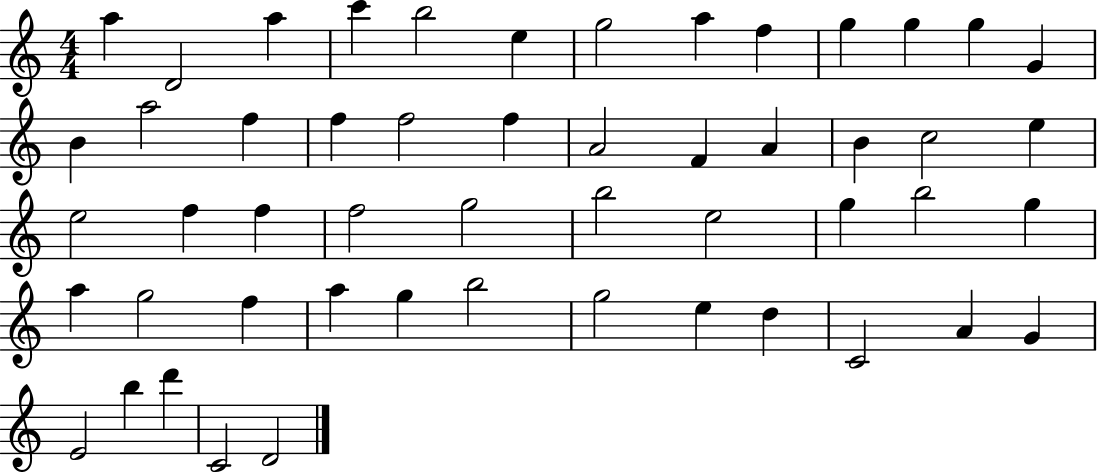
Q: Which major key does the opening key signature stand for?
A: C major